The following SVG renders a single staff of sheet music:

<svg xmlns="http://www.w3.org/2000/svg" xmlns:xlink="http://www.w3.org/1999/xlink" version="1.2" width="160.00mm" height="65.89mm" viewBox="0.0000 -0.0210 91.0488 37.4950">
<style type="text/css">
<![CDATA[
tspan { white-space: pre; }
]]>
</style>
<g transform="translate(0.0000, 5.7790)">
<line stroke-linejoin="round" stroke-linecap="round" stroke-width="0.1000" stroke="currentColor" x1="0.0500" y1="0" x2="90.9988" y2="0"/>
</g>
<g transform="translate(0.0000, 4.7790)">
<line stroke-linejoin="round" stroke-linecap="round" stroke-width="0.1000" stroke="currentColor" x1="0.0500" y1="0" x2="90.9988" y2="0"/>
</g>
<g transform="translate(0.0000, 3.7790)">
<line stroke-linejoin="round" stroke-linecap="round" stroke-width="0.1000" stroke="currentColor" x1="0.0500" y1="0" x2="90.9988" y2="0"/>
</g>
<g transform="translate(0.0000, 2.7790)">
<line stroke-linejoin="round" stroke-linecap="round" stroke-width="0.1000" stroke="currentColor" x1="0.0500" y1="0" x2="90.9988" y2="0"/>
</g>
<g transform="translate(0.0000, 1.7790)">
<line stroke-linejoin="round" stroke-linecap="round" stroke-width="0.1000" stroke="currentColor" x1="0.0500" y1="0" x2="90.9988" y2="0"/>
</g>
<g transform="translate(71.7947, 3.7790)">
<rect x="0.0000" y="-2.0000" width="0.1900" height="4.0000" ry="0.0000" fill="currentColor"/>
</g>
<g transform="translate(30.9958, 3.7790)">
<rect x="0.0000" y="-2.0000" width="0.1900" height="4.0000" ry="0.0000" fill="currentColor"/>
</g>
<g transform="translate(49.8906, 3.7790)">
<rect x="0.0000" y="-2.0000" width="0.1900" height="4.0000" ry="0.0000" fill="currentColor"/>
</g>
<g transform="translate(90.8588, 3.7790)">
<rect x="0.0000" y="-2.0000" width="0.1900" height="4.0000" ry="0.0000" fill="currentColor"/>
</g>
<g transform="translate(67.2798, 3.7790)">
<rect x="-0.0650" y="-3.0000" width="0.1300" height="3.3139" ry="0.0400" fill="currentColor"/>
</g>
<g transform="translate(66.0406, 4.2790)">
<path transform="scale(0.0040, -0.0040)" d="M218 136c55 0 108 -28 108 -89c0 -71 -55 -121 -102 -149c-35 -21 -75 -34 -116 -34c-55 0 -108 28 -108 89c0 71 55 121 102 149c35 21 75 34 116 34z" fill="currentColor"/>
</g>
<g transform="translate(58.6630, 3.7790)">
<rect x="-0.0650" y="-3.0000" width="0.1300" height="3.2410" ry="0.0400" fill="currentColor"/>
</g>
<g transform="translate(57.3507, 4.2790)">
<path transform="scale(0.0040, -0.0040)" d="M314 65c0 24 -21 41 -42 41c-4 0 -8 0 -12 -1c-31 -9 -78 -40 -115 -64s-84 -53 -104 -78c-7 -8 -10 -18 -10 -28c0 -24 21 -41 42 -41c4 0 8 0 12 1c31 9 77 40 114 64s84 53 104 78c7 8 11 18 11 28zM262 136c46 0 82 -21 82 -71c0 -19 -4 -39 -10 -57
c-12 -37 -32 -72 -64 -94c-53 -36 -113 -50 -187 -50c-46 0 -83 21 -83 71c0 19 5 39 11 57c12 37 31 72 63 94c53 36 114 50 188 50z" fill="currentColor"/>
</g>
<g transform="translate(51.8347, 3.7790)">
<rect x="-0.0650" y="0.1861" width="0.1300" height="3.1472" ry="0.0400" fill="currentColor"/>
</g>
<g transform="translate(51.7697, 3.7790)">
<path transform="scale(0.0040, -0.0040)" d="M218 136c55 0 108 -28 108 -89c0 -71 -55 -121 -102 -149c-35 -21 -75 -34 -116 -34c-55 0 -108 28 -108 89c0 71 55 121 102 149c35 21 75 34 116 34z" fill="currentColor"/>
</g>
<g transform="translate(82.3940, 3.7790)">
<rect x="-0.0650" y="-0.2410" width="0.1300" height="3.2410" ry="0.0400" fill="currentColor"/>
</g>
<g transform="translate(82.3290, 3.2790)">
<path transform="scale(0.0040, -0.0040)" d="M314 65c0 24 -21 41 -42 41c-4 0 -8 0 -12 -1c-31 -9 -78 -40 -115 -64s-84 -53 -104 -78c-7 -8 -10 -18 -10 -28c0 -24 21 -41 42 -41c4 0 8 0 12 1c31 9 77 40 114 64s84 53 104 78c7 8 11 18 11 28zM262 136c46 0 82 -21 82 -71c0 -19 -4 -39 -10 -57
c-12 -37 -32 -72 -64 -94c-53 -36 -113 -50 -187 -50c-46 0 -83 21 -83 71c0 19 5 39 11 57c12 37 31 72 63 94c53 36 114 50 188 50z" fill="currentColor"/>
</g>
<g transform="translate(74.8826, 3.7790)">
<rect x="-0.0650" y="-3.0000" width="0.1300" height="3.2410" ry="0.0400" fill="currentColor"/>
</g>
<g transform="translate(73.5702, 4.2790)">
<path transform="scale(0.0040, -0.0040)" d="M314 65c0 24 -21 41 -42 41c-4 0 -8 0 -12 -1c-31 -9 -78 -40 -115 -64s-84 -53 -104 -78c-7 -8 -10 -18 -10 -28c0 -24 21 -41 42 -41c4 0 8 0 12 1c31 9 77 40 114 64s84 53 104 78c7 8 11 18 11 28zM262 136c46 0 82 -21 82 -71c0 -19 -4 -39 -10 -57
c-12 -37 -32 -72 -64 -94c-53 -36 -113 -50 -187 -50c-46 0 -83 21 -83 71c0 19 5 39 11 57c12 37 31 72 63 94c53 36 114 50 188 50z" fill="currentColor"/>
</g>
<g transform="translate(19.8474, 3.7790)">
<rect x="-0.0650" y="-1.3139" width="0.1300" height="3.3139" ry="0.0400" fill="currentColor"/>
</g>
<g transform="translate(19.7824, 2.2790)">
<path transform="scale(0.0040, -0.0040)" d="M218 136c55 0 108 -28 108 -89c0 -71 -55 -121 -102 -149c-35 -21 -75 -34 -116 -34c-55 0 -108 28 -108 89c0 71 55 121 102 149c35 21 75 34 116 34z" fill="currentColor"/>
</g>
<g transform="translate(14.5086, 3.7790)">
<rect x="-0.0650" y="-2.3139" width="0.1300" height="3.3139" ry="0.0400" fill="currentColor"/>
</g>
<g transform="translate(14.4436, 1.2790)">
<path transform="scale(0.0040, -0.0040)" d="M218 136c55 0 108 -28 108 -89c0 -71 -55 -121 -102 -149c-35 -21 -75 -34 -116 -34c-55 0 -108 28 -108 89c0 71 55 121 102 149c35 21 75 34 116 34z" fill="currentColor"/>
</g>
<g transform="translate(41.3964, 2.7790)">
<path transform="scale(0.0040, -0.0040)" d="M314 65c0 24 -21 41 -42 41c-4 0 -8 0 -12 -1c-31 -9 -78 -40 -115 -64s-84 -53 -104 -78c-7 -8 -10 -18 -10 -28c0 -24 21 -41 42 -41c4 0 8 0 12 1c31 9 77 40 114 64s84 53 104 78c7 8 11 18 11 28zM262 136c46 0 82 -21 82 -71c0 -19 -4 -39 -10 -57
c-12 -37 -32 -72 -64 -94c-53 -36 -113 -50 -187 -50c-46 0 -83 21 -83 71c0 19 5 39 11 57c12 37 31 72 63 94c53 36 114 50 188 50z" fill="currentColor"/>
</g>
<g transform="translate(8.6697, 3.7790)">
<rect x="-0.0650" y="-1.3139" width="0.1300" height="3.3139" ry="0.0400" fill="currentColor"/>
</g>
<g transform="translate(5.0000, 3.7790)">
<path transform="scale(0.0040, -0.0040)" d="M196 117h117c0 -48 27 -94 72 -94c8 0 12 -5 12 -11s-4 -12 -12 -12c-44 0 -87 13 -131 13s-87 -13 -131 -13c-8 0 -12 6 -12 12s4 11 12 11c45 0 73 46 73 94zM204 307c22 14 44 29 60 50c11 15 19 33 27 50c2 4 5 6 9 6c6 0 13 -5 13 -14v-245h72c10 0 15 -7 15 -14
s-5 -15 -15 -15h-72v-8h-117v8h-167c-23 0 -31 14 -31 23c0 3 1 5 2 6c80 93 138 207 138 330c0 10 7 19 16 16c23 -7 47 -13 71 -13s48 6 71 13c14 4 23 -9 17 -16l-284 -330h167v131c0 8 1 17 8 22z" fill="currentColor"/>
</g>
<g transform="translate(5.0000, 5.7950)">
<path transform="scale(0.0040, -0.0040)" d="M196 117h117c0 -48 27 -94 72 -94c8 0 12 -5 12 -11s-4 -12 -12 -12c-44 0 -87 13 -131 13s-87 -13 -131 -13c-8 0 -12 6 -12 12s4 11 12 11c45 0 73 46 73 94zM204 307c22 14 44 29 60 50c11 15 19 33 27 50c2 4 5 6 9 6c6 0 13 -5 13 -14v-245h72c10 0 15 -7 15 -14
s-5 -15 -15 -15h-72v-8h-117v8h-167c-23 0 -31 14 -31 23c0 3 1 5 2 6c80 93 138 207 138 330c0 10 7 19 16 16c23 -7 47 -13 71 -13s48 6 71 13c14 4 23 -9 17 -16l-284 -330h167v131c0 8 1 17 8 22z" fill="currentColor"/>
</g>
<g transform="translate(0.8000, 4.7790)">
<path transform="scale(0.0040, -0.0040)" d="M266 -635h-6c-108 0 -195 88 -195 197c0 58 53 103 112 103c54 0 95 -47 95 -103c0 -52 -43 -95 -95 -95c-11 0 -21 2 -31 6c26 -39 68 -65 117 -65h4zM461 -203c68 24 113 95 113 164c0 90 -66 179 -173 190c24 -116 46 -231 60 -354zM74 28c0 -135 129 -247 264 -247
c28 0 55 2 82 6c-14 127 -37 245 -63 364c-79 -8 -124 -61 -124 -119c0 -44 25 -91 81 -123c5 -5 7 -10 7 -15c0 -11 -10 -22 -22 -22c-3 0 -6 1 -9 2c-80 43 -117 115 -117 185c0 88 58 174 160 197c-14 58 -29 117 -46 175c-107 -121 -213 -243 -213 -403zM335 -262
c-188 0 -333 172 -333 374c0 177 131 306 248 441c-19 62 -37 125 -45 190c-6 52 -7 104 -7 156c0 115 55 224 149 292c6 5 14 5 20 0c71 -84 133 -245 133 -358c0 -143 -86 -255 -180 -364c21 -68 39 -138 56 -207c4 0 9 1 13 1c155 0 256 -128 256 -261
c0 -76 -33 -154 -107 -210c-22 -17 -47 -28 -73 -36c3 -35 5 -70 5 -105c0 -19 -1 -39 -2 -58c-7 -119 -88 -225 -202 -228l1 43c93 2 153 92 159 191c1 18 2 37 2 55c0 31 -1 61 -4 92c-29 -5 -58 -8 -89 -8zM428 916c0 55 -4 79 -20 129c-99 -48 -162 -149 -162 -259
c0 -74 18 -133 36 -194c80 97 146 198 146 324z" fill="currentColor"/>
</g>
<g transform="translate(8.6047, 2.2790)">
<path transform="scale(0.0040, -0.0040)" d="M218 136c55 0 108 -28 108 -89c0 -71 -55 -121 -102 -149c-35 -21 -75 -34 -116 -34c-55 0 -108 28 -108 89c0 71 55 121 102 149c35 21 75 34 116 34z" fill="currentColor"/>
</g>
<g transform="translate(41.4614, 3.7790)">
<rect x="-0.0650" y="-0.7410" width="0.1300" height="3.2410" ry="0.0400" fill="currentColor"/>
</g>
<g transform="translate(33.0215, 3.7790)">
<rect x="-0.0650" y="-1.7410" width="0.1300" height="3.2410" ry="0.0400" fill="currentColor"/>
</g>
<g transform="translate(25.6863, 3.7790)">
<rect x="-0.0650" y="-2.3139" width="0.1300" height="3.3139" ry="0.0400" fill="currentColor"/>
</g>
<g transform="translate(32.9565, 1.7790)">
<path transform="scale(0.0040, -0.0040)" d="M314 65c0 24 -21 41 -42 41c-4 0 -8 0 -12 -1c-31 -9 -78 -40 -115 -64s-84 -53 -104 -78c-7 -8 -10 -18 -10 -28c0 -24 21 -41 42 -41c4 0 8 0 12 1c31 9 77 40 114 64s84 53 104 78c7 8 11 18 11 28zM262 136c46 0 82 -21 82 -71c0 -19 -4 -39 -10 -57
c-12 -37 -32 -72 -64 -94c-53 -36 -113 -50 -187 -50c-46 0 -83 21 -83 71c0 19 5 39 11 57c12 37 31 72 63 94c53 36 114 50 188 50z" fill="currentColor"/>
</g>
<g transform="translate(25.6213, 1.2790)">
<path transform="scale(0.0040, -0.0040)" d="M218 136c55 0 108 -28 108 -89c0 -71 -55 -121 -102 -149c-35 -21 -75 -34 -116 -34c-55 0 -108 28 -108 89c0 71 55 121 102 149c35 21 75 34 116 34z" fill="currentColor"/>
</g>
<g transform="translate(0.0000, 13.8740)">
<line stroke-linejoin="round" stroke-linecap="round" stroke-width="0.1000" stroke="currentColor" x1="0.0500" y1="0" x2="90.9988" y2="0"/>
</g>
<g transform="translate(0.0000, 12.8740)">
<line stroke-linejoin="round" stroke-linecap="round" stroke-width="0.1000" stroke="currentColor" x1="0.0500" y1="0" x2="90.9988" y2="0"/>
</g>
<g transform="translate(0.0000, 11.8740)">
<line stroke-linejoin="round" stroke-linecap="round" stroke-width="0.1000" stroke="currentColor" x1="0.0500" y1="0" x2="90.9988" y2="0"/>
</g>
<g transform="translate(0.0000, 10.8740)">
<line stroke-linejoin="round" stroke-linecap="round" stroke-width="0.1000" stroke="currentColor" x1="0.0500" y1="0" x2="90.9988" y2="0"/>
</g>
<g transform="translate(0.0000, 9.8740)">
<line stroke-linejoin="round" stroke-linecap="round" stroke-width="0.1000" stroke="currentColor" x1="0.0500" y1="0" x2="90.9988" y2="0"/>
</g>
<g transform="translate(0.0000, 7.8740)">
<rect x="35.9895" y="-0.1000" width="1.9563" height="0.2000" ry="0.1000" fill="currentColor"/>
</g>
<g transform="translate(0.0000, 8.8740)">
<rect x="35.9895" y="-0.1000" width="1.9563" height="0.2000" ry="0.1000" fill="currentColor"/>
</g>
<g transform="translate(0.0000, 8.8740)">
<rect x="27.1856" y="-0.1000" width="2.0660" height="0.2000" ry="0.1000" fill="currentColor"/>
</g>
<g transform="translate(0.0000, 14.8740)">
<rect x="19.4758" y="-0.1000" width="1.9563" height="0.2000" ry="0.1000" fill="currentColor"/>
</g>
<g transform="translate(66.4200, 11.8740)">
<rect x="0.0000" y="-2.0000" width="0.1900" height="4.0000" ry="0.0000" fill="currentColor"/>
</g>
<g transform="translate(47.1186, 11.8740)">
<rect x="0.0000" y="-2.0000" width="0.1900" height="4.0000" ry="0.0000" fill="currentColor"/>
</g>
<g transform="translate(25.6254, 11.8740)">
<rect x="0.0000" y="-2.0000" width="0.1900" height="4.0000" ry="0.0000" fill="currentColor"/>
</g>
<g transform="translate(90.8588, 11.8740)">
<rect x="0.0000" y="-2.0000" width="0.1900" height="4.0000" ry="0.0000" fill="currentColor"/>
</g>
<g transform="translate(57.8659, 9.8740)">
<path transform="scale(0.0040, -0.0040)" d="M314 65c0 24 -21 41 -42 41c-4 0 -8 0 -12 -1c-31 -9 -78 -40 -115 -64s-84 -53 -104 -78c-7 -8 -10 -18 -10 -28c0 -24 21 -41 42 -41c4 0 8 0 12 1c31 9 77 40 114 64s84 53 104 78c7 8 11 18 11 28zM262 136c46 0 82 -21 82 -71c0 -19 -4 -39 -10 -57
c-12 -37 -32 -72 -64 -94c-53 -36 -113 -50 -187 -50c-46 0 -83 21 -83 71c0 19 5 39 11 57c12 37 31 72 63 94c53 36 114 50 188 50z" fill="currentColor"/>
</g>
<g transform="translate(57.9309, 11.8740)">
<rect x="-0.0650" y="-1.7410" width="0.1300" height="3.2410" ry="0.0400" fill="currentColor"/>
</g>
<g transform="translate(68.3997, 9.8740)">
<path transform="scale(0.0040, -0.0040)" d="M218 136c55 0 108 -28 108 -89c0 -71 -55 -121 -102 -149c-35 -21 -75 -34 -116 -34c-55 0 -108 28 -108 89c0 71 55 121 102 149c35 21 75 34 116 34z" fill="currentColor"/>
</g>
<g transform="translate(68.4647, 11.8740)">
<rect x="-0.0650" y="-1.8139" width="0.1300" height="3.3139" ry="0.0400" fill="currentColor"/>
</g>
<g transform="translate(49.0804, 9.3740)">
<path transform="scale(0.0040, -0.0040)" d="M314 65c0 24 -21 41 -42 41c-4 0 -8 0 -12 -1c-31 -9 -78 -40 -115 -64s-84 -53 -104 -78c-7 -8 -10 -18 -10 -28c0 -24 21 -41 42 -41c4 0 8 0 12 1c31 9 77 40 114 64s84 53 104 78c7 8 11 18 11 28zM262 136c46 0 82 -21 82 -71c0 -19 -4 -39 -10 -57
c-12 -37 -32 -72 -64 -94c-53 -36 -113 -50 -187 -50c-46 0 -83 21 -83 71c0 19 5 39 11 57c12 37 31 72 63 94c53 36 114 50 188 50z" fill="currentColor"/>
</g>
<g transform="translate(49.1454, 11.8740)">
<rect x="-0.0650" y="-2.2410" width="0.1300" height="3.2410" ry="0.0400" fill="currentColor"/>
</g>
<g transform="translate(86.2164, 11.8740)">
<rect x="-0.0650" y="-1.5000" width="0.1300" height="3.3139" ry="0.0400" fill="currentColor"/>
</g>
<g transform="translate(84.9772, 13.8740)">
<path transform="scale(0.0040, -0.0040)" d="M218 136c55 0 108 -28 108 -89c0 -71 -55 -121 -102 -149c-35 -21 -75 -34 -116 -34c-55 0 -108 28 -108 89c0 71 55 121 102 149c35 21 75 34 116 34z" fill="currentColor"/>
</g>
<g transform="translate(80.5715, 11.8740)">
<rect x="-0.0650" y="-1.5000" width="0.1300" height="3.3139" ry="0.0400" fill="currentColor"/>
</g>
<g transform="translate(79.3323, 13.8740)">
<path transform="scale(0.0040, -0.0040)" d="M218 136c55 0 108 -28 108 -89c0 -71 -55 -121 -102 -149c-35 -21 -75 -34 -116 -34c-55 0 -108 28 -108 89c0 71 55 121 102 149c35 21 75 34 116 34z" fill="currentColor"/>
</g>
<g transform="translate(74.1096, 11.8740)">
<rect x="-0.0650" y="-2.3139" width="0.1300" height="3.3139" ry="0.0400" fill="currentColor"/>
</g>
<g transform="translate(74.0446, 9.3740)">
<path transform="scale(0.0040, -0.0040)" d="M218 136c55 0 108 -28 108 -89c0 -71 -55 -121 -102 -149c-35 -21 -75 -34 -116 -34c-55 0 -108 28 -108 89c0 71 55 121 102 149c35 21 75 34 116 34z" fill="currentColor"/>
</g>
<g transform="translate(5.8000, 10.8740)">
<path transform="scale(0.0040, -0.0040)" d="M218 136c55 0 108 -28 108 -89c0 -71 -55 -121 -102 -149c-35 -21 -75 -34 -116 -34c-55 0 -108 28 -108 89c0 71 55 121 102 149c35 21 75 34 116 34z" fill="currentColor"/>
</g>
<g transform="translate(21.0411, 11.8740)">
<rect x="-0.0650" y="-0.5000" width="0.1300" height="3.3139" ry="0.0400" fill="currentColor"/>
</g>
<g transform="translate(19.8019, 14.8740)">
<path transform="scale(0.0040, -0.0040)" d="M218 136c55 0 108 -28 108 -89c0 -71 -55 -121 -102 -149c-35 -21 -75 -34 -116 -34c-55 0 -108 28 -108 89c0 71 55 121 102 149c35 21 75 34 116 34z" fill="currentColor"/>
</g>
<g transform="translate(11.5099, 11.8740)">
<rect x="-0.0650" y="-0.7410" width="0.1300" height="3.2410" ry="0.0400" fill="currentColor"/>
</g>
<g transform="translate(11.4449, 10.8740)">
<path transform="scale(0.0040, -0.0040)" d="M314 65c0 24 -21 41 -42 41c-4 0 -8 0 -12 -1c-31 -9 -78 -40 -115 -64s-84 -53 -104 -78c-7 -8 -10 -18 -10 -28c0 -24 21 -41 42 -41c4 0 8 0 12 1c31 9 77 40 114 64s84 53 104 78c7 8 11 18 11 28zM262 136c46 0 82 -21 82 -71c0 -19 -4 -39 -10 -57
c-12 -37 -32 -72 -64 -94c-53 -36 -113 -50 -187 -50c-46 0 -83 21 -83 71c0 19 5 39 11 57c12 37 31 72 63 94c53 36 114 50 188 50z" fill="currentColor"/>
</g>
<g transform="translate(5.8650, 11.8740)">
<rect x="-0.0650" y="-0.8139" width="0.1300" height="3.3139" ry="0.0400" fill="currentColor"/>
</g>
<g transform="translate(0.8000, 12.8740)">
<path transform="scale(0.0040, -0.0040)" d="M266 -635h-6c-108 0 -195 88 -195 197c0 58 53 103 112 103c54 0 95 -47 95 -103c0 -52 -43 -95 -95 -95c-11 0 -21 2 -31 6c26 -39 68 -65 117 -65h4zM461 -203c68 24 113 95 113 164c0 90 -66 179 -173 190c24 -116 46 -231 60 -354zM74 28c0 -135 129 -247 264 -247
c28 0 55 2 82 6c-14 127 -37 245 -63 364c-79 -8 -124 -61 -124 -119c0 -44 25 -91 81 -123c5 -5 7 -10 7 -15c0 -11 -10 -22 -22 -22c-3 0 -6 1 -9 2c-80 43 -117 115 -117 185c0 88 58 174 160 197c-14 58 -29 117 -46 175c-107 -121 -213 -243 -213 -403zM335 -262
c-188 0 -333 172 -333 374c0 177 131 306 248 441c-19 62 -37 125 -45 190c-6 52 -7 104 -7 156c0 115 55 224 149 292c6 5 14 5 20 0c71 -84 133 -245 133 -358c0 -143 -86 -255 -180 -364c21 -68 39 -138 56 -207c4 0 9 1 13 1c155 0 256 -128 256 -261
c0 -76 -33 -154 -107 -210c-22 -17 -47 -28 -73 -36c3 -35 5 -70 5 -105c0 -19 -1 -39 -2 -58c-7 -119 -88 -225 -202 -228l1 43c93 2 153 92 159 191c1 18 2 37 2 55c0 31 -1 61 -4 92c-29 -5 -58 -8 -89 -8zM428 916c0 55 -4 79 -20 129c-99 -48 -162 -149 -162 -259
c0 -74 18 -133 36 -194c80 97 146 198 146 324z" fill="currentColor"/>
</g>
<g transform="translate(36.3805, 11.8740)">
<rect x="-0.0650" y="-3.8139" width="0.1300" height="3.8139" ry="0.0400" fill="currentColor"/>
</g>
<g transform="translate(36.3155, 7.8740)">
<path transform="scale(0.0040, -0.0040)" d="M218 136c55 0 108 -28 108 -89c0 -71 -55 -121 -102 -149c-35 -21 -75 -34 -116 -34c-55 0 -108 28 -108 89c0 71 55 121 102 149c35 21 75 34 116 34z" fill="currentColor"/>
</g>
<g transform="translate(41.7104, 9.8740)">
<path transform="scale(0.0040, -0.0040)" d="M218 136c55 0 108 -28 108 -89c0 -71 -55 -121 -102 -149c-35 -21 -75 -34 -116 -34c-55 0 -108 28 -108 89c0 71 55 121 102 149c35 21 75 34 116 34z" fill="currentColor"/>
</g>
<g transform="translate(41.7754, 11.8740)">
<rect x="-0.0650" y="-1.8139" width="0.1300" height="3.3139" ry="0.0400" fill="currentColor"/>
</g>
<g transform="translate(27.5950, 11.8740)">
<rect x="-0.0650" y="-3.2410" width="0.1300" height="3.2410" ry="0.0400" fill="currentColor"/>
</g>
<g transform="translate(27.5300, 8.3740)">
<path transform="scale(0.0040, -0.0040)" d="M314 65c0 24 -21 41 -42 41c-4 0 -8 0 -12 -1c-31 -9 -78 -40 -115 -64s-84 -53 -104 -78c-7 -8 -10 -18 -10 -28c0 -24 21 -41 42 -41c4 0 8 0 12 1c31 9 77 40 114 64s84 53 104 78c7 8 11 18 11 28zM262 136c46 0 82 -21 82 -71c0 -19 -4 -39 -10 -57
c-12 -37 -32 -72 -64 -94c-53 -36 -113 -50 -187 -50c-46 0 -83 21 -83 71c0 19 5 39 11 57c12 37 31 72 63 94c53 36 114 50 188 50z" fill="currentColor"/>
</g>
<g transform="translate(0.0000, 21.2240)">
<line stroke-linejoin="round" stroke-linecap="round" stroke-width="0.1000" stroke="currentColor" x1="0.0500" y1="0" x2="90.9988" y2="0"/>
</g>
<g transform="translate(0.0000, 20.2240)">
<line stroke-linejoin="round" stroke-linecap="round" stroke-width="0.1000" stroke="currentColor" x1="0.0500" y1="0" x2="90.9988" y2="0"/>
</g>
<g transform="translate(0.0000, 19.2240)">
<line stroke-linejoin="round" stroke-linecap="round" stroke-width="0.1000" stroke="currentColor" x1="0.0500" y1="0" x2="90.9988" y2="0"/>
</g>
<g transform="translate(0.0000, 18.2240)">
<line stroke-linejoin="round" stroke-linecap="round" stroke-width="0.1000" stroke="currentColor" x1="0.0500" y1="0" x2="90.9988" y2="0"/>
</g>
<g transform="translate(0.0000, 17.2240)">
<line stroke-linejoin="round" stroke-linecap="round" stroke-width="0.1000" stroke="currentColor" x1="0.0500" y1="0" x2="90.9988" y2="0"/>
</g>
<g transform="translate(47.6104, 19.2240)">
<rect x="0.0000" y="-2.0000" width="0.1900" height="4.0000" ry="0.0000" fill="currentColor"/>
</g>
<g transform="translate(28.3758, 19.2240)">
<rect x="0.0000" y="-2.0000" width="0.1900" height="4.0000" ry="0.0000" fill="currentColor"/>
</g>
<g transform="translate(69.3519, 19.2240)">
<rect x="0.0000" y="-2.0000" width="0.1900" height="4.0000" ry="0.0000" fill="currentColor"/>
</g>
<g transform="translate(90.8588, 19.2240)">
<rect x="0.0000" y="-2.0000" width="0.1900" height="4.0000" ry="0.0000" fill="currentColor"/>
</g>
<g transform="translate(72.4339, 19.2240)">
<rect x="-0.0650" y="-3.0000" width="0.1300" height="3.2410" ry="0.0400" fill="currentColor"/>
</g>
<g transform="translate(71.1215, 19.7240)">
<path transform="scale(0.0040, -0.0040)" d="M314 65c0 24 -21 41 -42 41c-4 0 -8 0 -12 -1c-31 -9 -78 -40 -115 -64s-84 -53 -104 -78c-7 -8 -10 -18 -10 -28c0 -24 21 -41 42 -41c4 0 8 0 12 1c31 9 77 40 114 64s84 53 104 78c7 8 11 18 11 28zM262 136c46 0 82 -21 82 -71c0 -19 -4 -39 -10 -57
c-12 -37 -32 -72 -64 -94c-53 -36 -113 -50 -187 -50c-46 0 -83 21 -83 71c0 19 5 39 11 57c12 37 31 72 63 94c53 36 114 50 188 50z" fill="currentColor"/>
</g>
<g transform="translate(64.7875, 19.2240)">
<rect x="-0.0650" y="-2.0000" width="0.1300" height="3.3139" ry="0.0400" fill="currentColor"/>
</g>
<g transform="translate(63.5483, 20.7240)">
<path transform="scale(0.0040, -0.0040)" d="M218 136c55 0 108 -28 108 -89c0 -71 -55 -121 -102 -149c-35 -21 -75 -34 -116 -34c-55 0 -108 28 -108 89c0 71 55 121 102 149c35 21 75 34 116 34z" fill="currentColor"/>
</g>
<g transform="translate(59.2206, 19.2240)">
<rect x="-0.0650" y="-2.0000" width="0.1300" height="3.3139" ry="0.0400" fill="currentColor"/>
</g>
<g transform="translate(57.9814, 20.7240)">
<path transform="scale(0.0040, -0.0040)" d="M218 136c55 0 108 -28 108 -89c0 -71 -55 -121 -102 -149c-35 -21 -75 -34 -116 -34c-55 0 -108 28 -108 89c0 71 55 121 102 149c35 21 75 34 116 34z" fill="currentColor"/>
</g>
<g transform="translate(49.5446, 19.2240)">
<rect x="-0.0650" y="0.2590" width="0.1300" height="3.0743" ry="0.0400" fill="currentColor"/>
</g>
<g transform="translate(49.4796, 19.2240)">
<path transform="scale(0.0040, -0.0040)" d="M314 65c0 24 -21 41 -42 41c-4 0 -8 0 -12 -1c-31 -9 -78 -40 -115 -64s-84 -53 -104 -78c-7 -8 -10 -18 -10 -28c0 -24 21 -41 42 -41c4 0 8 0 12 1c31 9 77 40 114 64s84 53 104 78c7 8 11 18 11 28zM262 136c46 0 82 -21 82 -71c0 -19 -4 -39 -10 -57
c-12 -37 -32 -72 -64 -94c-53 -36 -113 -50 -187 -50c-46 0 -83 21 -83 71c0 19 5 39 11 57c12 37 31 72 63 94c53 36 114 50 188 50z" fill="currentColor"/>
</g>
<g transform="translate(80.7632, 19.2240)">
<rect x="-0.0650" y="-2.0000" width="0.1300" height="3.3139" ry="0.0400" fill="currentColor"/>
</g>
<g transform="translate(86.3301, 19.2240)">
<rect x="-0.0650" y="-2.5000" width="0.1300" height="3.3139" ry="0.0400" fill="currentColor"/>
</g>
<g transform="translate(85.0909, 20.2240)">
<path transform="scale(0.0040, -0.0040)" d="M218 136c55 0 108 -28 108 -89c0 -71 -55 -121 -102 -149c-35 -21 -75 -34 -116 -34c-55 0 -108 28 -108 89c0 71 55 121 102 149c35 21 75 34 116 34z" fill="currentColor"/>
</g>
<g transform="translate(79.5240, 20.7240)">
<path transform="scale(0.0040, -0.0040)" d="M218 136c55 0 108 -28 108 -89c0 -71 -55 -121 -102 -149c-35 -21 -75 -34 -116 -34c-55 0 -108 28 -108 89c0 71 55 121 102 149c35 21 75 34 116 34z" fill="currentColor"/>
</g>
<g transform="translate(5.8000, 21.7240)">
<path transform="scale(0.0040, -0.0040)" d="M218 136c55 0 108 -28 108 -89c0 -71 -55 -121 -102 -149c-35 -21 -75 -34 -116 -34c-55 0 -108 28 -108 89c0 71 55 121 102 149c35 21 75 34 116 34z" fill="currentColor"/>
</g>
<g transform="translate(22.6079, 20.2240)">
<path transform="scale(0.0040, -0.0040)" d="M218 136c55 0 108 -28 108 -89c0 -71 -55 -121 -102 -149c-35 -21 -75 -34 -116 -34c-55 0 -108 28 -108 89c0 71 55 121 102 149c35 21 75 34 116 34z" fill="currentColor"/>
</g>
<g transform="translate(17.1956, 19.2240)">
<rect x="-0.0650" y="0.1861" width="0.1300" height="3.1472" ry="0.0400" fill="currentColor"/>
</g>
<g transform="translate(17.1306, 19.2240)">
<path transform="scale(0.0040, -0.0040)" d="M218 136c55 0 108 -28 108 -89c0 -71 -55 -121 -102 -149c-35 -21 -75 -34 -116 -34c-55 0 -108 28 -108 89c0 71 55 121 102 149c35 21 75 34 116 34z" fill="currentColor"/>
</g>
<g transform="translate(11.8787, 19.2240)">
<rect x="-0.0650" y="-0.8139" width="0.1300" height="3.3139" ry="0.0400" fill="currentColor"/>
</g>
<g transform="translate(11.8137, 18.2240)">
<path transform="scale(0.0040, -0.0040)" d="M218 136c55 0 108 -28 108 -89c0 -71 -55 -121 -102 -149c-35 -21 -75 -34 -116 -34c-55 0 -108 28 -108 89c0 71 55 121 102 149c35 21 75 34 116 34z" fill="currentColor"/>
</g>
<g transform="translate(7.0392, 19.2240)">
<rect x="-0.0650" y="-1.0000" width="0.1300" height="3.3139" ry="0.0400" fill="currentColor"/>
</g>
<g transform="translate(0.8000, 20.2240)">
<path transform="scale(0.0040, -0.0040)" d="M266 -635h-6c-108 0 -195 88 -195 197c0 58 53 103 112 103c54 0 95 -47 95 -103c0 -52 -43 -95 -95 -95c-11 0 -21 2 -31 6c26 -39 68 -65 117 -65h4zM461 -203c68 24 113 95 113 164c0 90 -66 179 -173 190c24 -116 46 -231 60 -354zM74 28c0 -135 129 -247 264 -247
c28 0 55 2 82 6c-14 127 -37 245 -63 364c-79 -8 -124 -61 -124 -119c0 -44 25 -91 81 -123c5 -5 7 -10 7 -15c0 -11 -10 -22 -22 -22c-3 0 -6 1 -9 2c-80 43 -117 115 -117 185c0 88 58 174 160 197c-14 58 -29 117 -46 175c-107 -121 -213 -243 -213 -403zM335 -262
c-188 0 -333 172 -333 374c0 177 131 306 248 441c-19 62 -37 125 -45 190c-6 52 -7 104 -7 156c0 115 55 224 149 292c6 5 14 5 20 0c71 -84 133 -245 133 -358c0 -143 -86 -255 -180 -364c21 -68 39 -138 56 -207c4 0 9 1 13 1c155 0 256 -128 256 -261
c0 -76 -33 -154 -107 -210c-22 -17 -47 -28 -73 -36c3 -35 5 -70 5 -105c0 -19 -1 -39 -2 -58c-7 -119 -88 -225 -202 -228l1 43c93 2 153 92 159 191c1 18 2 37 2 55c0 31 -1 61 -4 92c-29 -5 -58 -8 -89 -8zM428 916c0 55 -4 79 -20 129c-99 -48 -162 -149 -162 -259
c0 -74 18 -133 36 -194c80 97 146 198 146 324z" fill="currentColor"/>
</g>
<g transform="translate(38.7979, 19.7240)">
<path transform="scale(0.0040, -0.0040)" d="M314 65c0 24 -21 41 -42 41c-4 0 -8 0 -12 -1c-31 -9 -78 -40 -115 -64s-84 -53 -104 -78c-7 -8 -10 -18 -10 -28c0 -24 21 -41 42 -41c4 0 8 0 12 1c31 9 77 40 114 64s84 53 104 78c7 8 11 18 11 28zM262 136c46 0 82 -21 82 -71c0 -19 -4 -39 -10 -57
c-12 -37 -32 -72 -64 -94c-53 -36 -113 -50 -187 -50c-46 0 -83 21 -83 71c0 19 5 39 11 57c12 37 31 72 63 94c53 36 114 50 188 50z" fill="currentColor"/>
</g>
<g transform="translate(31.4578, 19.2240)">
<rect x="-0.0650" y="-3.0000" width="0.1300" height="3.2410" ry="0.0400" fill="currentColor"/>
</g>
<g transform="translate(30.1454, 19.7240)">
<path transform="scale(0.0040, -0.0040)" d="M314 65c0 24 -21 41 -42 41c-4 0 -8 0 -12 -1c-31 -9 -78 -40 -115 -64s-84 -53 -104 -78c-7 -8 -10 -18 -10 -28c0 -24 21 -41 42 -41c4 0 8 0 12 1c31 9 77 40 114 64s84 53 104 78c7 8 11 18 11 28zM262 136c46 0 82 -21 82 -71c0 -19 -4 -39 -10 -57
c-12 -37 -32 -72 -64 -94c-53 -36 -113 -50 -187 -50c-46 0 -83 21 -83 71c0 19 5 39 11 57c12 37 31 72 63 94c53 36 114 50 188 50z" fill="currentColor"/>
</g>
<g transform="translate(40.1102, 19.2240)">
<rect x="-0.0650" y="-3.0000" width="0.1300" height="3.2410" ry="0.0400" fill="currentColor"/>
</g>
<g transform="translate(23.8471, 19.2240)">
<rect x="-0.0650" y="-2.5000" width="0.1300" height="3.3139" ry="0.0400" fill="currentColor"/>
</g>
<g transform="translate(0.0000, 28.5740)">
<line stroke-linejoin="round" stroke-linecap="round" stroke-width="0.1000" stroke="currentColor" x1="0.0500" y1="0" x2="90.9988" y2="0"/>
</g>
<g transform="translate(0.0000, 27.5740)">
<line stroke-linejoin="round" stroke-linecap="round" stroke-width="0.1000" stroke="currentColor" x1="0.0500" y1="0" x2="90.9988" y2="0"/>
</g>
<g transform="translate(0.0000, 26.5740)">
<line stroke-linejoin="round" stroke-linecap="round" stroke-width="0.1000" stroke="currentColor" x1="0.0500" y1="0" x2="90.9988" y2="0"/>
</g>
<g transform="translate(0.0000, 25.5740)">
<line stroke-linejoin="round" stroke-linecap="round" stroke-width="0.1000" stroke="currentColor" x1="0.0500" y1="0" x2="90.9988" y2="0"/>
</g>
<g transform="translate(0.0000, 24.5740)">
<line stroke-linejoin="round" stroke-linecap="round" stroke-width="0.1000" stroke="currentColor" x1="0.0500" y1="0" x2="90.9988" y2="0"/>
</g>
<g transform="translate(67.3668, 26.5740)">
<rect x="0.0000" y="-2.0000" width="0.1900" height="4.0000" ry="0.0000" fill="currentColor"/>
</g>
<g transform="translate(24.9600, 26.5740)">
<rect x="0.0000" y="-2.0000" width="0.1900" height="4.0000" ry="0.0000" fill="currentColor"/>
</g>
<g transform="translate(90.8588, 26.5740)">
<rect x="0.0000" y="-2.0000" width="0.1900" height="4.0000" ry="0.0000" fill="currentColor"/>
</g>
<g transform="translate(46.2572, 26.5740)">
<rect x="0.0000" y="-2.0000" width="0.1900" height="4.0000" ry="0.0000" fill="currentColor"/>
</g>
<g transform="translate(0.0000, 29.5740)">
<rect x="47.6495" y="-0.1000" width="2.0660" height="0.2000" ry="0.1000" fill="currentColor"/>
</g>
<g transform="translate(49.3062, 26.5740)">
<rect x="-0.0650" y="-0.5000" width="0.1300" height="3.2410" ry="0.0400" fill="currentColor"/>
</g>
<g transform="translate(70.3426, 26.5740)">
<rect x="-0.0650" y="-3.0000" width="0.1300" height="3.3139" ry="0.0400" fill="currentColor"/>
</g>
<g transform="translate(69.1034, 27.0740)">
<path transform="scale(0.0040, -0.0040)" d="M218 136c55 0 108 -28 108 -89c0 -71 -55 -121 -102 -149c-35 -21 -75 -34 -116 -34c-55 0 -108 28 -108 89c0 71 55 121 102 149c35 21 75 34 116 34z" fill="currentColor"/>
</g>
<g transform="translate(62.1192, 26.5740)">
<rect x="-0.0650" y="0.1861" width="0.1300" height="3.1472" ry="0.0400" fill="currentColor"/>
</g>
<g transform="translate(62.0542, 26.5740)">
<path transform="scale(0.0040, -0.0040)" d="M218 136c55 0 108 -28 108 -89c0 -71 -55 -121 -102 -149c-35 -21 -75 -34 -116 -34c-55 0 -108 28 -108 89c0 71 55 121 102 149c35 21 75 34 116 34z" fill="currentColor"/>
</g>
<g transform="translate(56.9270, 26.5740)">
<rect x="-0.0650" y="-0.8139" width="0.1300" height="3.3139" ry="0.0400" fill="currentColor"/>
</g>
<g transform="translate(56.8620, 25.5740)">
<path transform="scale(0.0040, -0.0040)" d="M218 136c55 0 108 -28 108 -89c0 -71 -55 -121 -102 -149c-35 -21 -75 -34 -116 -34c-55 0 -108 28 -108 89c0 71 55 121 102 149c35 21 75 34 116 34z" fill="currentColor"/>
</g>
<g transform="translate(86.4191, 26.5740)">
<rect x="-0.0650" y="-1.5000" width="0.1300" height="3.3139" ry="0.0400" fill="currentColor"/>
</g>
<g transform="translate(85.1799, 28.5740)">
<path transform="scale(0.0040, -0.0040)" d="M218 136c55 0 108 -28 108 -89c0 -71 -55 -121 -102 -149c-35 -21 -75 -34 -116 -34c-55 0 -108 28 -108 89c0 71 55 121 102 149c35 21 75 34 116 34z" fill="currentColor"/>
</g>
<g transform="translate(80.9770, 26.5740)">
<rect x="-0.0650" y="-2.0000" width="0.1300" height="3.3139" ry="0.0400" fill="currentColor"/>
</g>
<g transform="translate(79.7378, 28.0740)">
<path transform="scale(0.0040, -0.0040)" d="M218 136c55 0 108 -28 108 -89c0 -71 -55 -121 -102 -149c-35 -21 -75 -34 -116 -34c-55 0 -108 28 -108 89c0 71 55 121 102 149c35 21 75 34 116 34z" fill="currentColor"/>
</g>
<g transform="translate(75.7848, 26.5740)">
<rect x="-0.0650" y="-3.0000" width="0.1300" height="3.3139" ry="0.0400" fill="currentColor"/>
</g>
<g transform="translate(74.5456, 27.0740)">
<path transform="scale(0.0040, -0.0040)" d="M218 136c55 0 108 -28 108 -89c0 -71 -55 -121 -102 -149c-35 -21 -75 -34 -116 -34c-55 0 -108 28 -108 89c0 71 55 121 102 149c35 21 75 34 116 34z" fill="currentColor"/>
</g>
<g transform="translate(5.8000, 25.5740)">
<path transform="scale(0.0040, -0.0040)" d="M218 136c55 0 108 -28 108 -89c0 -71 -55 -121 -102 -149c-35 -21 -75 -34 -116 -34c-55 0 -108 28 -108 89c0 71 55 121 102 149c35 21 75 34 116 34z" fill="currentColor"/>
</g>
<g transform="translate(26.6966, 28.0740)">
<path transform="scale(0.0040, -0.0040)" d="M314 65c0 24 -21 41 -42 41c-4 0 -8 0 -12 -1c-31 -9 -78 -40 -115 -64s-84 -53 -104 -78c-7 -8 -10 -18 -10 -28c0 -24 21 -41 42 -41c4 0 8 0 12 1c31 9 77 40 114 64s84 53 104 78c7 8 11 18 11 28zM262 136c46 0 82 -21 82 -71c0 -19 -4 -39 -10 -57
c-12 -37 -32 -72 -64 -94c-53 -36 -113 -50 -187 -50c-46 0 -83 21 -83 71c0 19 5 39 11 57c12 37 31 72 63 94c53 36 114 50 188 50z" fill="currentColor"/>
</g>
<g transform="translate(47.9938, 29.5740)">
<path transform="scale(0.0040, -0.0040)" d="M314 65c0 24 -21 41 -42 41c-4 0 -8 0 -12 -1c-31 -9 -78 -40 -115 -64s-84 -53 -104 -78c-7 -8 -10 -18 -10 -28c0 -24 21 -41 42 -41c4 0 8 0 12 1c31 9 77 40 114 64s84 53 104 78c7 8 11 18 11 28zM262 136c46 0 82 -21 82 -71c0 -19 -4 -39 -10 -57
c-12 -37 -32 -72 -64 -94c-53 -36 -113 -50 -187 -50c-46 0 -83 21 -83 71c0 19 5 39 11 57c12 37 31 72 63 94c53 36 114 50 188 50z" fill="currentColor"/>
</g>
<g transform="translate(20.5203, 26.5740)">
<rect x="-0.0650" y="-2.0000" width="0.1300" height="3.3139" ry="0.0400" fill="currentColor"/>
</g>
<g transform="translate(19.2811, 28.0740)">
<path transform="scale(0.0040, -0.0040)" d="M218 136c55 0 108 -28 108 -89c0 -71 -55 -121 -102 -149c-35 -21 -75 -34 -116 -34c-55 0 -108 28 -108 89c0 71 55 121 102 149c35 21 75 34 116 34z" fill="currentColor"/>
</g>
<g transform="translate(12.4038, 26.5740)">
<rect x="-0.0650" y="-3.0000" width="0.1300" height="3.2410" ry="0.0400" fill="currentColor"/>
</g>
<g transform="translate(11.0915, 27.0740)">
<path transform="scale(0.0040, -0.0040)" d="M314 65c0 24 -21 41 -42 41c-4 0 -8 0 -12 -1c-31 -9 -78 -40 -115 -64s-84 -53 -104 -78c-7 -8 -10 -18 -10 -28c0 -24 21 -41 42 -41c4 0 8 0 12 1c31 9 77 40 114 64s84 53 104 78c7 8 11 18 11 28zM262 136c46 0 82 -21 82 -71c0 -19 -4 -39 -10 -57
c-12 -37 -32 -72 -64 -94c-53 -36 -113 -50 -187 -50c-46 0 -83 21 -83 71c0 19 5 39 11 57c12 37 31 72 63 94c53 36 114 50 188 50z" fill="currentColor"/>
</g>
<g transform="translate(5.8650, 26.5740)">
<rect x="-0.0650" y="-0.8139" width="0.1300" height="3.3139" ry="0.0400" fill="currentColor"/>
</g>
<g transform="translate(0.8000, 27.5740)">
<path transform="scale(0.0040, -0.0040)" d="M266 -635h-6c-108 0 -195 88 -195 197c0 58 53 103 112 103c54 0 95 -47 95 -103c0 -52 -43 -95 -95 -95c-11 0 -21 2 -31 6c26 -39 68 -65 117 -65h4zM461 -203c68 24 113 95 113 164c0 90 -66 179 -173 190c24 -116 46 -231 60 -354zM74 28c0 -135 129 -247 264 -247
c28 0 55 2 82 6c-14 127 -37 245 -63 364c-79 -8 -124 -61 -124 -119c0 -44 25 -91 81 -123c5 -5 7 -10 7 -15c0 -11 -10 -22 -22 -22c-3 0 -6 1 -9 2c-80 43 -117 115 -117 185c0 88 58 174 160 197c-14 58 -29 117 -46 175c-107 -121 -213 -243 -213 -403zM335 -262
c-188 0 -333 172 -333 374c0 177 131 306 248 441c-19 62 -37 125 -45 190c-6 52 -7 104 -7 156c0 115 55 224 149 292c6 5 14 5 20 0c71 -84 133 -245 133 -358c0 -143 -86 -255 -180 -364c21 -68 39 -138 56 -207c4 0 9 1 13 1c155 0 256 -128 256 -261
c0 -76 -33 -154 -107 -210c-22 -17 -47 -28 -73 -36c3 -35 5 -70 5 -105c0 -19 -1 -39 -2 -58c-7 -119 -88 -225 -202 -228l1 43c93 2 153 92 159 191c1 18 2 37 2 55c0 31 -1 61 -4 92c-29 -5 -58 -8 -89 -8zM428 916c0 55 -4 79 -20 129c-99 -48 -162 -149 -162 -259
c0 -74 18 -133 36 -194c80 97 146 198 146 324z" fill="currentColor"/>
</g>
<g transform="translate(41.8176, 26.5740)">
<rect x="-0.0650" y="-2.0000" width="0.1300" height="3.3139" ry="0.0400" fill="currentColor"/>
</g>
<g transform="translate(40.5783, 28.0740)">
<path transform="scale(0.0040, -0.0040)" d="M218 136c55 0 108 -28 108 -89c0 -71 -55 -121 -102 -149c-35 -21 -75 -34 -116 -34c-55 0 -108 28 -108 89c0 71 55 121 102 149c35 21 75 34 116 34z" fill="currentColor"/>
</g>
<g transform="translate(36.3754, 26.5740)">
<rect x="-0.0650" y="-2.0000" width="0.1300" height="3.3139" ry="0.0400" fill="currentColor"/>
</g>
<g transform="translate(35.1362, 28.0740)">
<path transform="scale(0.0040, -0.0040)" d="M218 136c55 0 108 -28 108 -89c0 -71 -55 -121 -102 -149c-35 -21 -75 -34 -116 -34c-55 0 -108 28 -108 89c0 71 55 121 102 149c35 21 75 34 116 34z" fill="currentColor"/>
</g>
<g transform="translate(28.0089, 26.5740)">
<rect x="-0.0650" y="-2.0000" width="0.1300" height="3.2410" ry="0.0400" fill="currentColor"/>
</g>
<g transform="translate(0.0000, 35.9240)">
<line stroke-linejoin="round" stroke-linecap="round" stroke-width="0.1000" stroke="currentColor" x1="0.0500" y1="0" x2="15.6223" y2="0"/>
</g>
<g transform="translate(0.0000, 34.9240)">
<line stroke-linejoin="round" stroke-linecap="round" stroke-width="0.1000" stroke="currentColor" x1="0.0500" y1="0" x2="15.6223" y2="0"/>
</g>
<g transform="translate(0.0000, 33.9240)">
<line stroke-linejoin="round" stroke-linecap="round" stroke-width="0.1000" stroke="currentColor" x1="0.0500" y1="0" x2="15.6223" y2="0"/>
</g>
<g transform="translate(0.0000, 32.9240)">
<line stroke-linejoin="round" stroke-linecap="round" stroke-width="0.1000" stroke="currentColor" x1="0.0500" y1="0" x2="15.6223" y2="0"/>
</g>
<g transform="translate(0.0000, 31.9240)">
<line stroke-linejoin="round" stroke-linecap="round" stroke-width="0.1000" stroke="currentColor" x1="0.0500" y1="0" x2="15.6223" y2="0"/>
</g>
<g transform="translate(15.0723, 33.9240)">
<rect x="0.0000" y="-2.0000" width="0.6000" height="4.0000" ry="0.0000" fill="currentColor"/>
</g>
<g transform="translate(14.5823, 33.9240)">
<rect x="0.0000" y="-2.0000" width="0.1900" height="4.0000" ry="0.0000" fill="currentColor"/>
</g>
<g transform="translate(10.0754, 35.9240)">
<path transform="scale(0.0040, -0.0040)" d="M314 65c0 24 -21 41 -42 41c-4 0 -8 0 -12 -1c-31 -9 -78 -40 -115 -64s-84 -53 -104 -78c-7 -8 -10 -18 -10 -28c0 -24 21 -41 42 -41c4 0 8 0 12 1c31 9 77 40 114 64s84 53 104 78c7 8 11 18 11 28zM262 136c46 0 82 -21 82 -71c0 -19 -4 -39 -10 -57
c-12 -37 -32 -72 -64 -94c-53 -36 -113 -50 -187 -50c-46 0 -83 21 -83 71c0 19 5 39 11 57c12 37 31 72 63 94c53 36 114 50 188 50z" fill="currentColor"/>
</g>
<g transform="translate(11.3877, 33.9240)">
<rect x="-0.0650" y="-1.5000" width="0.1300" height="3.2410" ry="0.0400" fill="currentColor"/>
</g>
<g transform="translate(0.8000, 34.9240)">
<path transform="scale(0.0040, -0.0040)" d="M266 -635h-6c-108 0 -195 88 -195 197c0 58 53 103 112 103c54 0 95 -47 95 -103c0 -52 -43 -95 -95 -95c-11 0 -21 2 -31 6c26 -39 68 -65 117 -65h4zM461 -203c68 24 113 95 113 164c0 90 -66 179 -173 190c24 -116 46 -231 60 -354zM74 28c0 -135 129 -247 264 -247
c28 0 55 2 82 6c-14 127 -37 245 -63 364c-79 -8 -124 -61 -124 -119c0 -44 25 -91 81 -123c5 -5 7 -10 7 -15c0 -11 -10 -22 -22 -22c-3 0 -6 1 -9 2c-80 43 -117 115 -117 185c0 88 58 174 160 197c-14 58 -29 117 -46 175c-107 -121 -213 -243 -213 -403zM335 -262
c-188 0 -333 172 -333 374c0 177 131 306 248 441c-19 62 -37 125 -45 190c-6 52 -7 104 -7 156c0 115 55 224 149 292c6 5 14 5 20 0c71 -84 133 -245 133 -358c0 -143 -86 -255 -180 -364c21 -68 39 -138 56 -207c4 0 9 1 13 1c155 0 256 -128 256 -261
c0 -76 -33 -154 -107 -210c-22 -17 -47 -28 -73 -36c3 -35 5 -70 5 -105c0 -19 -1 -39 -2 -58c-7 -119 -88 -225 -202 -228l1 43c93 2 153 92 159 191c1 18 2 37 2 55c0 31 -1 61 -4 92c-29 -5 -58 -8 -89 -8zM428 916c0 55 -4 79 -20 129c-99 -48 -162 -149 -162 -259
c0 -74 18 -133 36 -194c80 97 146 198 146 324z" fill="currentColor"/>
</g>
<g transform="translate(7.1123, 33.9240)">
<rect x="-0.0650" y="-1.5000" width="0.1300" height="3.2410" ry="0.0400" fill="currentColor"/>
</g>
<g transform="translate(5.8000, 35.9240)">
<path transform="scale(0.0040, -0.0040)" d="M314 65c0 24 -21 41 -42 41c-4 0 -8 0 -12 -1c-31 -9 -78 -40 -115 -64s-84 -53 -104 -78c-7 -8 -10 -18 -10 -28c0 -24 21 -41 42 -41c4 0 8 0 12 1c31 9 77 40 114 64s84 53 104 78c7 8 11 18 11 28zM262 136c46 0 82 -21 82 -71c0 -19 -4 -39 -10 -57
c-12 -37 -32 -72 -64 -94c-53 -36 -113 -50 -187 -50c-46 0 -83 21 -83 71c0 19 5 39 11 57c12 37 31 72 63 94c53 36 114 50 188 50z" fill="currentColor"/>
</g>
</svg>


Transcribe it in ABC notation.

X:1
T:
M:4/4
L:1/8
K:C
e2 g2 e2 g2 | f4 d4 | B2 A4 A2 | A4 c4 |
d2 d4 C2 | b4 c'2 f2 | g4 f4 | f2 g2 E2 E2 |
D2 d2 B2 G2 | A4 A4 | B4 F2 F2 | A4 F2 G2 |
d2 A4 F2 | F4 F2 F2 | C4 d2 B2 | A2 A2 F2 E2 |
E4 E4 |]